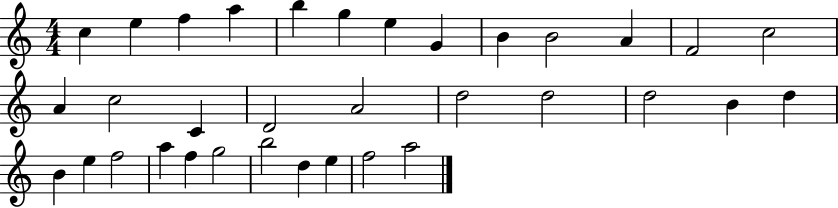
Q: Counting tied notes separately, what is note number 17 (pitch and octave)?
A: D4